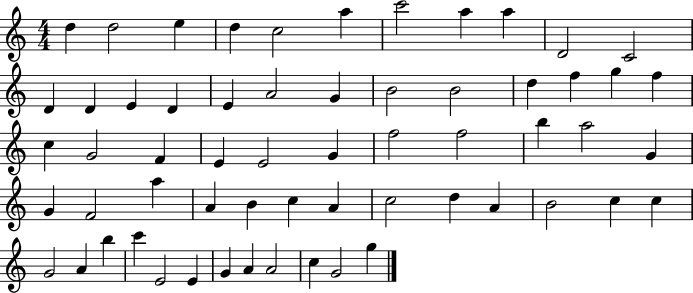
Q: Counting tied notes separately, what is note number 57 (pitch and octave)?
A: A4